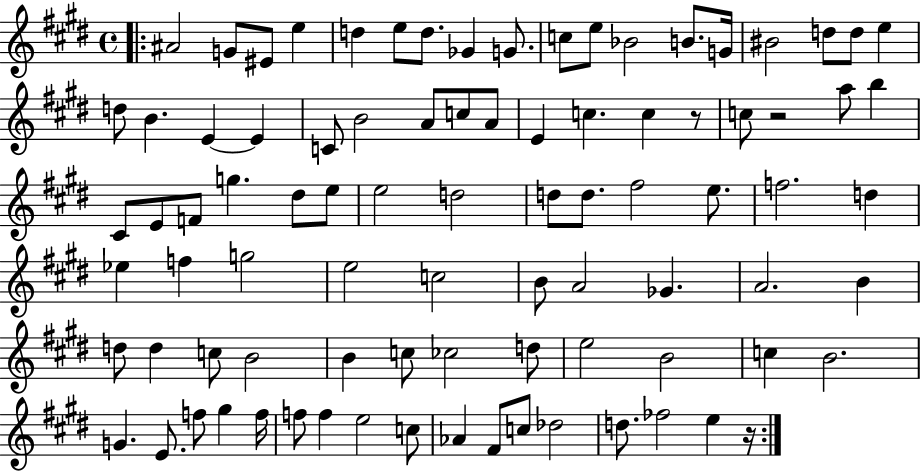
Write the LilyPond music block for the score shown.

{
  \clef treble
  \time 4/4
  \defaultTimeSignature
  \key e \major
  \repeat volta 2 { \bar ".|:" ais'2 g'8 eis'8 e''4 | d''4 e''8 d''8. ges'4 g'8. | c''8 e''8 bes'2 b'8. g'16 | bis'2 d''8 d''8 e''4 | \break d''8 b'4. e'4~ e'4 | c'8 b'2 a'8 c''8 a'8 | e'4 c''4. c''4 r8 | c''8 r2 a''8 b''4 | \break cis'8 e'8 f'8 g''4. dis''8 e''8 | e''2 d''2 | d''8 d''8. fis''2 e''8. | f''2. d''4 | \break ees''4 f''4 g''2 | e''2 c''2 | b'8 a'2 ges'4. | a'2. b'4 | \break d''8 d''4 c''8 b'2 | b'4 c''8 ces''2 d''8 | e''2 b'2 | c''4 b'2. | \break g'4. e'8. f''8 gis''4 f''16 | f''8 f''4 e''2 c''8 | aes'4 fis'8 c''8 des''2 | d''8. fes''2 e''4 r16 | \break }
}